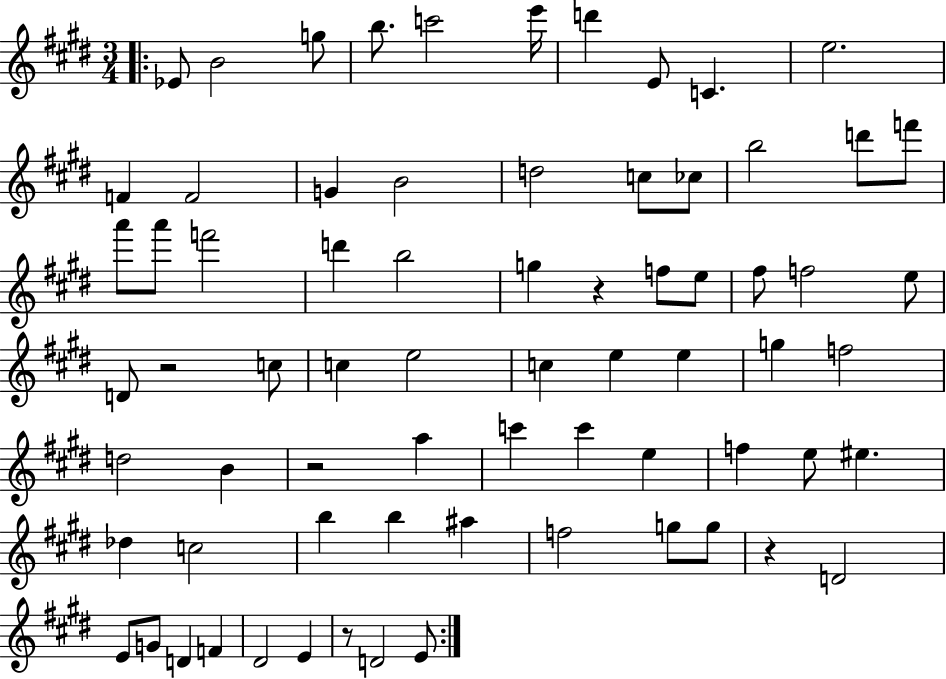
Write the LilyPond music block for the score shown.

{
  \clef treble
  \numericTimeSignature
  \time 3/4
  \key e \major
  \repeat volta 2 { \bar ".|:" ees'8 b'2 g''8 | b''8. c'''2 e'''16 | d'''4 e'8 c'4. | e''2. | \break f'4 f'2 | g'4 b'2 | d''2 c''8 ces''8 | b''2 d'''8 f'''8 | \break a'''8 a'''8 f'''2 | d'''4 b''2 | g''4 r4 f''8 e''8 | fis''8 f''2 e''8 | \break d'8 r2 c''8 | c''4 e''2 | c''4 e''4 e''4 | g''4 f''2 | \break d''2 b'4 | r2 a''4 | c'''4 c'''4 e''4 | f''4 e''8 eis''4. | \break des''4 c''2 | b''4 b''4 ais''4 | f''2 g''8 g''8 | r4 d'2 | \break e'8 g'8 d'4 f'4 | dis'2 e'4 | r8 d'2 e'8 | }
}